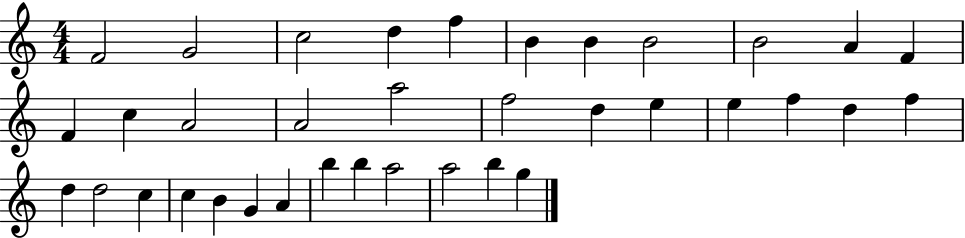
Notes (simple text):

F4/h G4/h C5/h D5/q F5/q B4/q B4/q B4/h B4/h A4/q F4/q F4/q C5/q A4/h A4/h A5/h F5/h D5/q E5/q E5/q F5/q D5/q F5/q D5/q D5/h C5/q C5/q B4/q G4/q A4/q B5/q B5/q A5/h A5/h B5/q G5/q